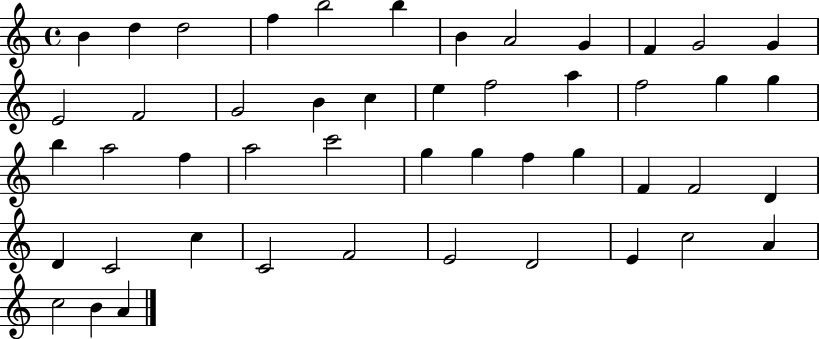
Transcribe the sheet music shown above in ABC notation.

X:1
T:
M:C
L:1/8
K:C
B2 d2 d4 | f2 b4 b2 | B2 A4 G2 | F2 G4 G2 |
E4 F4 | G4 B2 c2 | e2 f4 a2 | f4 g2 g2 |
b2 a4 f2 | a4 c'4 | g2 g2 f2 g2 | F2 F4 D2 |
D2 C4 c2 | C4 F4 | E4 D4 | E2 c4 A2 |
c4 B2 A2 |]